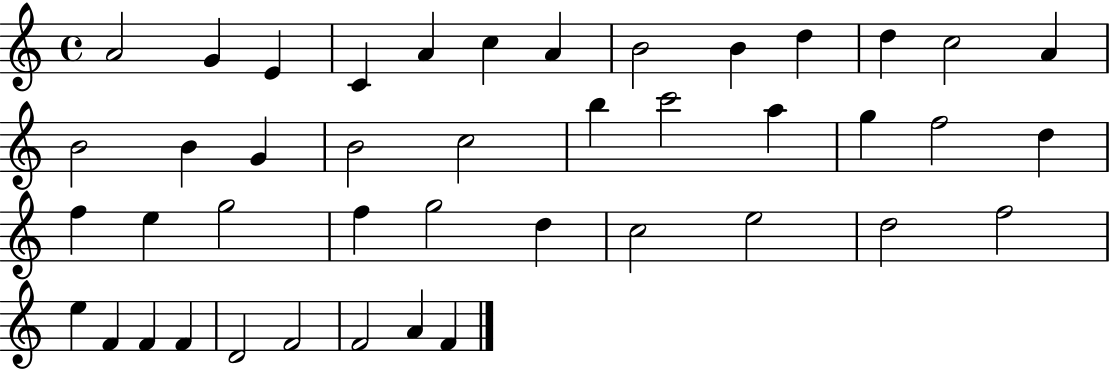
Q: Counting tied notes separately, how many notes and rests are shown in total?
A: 43